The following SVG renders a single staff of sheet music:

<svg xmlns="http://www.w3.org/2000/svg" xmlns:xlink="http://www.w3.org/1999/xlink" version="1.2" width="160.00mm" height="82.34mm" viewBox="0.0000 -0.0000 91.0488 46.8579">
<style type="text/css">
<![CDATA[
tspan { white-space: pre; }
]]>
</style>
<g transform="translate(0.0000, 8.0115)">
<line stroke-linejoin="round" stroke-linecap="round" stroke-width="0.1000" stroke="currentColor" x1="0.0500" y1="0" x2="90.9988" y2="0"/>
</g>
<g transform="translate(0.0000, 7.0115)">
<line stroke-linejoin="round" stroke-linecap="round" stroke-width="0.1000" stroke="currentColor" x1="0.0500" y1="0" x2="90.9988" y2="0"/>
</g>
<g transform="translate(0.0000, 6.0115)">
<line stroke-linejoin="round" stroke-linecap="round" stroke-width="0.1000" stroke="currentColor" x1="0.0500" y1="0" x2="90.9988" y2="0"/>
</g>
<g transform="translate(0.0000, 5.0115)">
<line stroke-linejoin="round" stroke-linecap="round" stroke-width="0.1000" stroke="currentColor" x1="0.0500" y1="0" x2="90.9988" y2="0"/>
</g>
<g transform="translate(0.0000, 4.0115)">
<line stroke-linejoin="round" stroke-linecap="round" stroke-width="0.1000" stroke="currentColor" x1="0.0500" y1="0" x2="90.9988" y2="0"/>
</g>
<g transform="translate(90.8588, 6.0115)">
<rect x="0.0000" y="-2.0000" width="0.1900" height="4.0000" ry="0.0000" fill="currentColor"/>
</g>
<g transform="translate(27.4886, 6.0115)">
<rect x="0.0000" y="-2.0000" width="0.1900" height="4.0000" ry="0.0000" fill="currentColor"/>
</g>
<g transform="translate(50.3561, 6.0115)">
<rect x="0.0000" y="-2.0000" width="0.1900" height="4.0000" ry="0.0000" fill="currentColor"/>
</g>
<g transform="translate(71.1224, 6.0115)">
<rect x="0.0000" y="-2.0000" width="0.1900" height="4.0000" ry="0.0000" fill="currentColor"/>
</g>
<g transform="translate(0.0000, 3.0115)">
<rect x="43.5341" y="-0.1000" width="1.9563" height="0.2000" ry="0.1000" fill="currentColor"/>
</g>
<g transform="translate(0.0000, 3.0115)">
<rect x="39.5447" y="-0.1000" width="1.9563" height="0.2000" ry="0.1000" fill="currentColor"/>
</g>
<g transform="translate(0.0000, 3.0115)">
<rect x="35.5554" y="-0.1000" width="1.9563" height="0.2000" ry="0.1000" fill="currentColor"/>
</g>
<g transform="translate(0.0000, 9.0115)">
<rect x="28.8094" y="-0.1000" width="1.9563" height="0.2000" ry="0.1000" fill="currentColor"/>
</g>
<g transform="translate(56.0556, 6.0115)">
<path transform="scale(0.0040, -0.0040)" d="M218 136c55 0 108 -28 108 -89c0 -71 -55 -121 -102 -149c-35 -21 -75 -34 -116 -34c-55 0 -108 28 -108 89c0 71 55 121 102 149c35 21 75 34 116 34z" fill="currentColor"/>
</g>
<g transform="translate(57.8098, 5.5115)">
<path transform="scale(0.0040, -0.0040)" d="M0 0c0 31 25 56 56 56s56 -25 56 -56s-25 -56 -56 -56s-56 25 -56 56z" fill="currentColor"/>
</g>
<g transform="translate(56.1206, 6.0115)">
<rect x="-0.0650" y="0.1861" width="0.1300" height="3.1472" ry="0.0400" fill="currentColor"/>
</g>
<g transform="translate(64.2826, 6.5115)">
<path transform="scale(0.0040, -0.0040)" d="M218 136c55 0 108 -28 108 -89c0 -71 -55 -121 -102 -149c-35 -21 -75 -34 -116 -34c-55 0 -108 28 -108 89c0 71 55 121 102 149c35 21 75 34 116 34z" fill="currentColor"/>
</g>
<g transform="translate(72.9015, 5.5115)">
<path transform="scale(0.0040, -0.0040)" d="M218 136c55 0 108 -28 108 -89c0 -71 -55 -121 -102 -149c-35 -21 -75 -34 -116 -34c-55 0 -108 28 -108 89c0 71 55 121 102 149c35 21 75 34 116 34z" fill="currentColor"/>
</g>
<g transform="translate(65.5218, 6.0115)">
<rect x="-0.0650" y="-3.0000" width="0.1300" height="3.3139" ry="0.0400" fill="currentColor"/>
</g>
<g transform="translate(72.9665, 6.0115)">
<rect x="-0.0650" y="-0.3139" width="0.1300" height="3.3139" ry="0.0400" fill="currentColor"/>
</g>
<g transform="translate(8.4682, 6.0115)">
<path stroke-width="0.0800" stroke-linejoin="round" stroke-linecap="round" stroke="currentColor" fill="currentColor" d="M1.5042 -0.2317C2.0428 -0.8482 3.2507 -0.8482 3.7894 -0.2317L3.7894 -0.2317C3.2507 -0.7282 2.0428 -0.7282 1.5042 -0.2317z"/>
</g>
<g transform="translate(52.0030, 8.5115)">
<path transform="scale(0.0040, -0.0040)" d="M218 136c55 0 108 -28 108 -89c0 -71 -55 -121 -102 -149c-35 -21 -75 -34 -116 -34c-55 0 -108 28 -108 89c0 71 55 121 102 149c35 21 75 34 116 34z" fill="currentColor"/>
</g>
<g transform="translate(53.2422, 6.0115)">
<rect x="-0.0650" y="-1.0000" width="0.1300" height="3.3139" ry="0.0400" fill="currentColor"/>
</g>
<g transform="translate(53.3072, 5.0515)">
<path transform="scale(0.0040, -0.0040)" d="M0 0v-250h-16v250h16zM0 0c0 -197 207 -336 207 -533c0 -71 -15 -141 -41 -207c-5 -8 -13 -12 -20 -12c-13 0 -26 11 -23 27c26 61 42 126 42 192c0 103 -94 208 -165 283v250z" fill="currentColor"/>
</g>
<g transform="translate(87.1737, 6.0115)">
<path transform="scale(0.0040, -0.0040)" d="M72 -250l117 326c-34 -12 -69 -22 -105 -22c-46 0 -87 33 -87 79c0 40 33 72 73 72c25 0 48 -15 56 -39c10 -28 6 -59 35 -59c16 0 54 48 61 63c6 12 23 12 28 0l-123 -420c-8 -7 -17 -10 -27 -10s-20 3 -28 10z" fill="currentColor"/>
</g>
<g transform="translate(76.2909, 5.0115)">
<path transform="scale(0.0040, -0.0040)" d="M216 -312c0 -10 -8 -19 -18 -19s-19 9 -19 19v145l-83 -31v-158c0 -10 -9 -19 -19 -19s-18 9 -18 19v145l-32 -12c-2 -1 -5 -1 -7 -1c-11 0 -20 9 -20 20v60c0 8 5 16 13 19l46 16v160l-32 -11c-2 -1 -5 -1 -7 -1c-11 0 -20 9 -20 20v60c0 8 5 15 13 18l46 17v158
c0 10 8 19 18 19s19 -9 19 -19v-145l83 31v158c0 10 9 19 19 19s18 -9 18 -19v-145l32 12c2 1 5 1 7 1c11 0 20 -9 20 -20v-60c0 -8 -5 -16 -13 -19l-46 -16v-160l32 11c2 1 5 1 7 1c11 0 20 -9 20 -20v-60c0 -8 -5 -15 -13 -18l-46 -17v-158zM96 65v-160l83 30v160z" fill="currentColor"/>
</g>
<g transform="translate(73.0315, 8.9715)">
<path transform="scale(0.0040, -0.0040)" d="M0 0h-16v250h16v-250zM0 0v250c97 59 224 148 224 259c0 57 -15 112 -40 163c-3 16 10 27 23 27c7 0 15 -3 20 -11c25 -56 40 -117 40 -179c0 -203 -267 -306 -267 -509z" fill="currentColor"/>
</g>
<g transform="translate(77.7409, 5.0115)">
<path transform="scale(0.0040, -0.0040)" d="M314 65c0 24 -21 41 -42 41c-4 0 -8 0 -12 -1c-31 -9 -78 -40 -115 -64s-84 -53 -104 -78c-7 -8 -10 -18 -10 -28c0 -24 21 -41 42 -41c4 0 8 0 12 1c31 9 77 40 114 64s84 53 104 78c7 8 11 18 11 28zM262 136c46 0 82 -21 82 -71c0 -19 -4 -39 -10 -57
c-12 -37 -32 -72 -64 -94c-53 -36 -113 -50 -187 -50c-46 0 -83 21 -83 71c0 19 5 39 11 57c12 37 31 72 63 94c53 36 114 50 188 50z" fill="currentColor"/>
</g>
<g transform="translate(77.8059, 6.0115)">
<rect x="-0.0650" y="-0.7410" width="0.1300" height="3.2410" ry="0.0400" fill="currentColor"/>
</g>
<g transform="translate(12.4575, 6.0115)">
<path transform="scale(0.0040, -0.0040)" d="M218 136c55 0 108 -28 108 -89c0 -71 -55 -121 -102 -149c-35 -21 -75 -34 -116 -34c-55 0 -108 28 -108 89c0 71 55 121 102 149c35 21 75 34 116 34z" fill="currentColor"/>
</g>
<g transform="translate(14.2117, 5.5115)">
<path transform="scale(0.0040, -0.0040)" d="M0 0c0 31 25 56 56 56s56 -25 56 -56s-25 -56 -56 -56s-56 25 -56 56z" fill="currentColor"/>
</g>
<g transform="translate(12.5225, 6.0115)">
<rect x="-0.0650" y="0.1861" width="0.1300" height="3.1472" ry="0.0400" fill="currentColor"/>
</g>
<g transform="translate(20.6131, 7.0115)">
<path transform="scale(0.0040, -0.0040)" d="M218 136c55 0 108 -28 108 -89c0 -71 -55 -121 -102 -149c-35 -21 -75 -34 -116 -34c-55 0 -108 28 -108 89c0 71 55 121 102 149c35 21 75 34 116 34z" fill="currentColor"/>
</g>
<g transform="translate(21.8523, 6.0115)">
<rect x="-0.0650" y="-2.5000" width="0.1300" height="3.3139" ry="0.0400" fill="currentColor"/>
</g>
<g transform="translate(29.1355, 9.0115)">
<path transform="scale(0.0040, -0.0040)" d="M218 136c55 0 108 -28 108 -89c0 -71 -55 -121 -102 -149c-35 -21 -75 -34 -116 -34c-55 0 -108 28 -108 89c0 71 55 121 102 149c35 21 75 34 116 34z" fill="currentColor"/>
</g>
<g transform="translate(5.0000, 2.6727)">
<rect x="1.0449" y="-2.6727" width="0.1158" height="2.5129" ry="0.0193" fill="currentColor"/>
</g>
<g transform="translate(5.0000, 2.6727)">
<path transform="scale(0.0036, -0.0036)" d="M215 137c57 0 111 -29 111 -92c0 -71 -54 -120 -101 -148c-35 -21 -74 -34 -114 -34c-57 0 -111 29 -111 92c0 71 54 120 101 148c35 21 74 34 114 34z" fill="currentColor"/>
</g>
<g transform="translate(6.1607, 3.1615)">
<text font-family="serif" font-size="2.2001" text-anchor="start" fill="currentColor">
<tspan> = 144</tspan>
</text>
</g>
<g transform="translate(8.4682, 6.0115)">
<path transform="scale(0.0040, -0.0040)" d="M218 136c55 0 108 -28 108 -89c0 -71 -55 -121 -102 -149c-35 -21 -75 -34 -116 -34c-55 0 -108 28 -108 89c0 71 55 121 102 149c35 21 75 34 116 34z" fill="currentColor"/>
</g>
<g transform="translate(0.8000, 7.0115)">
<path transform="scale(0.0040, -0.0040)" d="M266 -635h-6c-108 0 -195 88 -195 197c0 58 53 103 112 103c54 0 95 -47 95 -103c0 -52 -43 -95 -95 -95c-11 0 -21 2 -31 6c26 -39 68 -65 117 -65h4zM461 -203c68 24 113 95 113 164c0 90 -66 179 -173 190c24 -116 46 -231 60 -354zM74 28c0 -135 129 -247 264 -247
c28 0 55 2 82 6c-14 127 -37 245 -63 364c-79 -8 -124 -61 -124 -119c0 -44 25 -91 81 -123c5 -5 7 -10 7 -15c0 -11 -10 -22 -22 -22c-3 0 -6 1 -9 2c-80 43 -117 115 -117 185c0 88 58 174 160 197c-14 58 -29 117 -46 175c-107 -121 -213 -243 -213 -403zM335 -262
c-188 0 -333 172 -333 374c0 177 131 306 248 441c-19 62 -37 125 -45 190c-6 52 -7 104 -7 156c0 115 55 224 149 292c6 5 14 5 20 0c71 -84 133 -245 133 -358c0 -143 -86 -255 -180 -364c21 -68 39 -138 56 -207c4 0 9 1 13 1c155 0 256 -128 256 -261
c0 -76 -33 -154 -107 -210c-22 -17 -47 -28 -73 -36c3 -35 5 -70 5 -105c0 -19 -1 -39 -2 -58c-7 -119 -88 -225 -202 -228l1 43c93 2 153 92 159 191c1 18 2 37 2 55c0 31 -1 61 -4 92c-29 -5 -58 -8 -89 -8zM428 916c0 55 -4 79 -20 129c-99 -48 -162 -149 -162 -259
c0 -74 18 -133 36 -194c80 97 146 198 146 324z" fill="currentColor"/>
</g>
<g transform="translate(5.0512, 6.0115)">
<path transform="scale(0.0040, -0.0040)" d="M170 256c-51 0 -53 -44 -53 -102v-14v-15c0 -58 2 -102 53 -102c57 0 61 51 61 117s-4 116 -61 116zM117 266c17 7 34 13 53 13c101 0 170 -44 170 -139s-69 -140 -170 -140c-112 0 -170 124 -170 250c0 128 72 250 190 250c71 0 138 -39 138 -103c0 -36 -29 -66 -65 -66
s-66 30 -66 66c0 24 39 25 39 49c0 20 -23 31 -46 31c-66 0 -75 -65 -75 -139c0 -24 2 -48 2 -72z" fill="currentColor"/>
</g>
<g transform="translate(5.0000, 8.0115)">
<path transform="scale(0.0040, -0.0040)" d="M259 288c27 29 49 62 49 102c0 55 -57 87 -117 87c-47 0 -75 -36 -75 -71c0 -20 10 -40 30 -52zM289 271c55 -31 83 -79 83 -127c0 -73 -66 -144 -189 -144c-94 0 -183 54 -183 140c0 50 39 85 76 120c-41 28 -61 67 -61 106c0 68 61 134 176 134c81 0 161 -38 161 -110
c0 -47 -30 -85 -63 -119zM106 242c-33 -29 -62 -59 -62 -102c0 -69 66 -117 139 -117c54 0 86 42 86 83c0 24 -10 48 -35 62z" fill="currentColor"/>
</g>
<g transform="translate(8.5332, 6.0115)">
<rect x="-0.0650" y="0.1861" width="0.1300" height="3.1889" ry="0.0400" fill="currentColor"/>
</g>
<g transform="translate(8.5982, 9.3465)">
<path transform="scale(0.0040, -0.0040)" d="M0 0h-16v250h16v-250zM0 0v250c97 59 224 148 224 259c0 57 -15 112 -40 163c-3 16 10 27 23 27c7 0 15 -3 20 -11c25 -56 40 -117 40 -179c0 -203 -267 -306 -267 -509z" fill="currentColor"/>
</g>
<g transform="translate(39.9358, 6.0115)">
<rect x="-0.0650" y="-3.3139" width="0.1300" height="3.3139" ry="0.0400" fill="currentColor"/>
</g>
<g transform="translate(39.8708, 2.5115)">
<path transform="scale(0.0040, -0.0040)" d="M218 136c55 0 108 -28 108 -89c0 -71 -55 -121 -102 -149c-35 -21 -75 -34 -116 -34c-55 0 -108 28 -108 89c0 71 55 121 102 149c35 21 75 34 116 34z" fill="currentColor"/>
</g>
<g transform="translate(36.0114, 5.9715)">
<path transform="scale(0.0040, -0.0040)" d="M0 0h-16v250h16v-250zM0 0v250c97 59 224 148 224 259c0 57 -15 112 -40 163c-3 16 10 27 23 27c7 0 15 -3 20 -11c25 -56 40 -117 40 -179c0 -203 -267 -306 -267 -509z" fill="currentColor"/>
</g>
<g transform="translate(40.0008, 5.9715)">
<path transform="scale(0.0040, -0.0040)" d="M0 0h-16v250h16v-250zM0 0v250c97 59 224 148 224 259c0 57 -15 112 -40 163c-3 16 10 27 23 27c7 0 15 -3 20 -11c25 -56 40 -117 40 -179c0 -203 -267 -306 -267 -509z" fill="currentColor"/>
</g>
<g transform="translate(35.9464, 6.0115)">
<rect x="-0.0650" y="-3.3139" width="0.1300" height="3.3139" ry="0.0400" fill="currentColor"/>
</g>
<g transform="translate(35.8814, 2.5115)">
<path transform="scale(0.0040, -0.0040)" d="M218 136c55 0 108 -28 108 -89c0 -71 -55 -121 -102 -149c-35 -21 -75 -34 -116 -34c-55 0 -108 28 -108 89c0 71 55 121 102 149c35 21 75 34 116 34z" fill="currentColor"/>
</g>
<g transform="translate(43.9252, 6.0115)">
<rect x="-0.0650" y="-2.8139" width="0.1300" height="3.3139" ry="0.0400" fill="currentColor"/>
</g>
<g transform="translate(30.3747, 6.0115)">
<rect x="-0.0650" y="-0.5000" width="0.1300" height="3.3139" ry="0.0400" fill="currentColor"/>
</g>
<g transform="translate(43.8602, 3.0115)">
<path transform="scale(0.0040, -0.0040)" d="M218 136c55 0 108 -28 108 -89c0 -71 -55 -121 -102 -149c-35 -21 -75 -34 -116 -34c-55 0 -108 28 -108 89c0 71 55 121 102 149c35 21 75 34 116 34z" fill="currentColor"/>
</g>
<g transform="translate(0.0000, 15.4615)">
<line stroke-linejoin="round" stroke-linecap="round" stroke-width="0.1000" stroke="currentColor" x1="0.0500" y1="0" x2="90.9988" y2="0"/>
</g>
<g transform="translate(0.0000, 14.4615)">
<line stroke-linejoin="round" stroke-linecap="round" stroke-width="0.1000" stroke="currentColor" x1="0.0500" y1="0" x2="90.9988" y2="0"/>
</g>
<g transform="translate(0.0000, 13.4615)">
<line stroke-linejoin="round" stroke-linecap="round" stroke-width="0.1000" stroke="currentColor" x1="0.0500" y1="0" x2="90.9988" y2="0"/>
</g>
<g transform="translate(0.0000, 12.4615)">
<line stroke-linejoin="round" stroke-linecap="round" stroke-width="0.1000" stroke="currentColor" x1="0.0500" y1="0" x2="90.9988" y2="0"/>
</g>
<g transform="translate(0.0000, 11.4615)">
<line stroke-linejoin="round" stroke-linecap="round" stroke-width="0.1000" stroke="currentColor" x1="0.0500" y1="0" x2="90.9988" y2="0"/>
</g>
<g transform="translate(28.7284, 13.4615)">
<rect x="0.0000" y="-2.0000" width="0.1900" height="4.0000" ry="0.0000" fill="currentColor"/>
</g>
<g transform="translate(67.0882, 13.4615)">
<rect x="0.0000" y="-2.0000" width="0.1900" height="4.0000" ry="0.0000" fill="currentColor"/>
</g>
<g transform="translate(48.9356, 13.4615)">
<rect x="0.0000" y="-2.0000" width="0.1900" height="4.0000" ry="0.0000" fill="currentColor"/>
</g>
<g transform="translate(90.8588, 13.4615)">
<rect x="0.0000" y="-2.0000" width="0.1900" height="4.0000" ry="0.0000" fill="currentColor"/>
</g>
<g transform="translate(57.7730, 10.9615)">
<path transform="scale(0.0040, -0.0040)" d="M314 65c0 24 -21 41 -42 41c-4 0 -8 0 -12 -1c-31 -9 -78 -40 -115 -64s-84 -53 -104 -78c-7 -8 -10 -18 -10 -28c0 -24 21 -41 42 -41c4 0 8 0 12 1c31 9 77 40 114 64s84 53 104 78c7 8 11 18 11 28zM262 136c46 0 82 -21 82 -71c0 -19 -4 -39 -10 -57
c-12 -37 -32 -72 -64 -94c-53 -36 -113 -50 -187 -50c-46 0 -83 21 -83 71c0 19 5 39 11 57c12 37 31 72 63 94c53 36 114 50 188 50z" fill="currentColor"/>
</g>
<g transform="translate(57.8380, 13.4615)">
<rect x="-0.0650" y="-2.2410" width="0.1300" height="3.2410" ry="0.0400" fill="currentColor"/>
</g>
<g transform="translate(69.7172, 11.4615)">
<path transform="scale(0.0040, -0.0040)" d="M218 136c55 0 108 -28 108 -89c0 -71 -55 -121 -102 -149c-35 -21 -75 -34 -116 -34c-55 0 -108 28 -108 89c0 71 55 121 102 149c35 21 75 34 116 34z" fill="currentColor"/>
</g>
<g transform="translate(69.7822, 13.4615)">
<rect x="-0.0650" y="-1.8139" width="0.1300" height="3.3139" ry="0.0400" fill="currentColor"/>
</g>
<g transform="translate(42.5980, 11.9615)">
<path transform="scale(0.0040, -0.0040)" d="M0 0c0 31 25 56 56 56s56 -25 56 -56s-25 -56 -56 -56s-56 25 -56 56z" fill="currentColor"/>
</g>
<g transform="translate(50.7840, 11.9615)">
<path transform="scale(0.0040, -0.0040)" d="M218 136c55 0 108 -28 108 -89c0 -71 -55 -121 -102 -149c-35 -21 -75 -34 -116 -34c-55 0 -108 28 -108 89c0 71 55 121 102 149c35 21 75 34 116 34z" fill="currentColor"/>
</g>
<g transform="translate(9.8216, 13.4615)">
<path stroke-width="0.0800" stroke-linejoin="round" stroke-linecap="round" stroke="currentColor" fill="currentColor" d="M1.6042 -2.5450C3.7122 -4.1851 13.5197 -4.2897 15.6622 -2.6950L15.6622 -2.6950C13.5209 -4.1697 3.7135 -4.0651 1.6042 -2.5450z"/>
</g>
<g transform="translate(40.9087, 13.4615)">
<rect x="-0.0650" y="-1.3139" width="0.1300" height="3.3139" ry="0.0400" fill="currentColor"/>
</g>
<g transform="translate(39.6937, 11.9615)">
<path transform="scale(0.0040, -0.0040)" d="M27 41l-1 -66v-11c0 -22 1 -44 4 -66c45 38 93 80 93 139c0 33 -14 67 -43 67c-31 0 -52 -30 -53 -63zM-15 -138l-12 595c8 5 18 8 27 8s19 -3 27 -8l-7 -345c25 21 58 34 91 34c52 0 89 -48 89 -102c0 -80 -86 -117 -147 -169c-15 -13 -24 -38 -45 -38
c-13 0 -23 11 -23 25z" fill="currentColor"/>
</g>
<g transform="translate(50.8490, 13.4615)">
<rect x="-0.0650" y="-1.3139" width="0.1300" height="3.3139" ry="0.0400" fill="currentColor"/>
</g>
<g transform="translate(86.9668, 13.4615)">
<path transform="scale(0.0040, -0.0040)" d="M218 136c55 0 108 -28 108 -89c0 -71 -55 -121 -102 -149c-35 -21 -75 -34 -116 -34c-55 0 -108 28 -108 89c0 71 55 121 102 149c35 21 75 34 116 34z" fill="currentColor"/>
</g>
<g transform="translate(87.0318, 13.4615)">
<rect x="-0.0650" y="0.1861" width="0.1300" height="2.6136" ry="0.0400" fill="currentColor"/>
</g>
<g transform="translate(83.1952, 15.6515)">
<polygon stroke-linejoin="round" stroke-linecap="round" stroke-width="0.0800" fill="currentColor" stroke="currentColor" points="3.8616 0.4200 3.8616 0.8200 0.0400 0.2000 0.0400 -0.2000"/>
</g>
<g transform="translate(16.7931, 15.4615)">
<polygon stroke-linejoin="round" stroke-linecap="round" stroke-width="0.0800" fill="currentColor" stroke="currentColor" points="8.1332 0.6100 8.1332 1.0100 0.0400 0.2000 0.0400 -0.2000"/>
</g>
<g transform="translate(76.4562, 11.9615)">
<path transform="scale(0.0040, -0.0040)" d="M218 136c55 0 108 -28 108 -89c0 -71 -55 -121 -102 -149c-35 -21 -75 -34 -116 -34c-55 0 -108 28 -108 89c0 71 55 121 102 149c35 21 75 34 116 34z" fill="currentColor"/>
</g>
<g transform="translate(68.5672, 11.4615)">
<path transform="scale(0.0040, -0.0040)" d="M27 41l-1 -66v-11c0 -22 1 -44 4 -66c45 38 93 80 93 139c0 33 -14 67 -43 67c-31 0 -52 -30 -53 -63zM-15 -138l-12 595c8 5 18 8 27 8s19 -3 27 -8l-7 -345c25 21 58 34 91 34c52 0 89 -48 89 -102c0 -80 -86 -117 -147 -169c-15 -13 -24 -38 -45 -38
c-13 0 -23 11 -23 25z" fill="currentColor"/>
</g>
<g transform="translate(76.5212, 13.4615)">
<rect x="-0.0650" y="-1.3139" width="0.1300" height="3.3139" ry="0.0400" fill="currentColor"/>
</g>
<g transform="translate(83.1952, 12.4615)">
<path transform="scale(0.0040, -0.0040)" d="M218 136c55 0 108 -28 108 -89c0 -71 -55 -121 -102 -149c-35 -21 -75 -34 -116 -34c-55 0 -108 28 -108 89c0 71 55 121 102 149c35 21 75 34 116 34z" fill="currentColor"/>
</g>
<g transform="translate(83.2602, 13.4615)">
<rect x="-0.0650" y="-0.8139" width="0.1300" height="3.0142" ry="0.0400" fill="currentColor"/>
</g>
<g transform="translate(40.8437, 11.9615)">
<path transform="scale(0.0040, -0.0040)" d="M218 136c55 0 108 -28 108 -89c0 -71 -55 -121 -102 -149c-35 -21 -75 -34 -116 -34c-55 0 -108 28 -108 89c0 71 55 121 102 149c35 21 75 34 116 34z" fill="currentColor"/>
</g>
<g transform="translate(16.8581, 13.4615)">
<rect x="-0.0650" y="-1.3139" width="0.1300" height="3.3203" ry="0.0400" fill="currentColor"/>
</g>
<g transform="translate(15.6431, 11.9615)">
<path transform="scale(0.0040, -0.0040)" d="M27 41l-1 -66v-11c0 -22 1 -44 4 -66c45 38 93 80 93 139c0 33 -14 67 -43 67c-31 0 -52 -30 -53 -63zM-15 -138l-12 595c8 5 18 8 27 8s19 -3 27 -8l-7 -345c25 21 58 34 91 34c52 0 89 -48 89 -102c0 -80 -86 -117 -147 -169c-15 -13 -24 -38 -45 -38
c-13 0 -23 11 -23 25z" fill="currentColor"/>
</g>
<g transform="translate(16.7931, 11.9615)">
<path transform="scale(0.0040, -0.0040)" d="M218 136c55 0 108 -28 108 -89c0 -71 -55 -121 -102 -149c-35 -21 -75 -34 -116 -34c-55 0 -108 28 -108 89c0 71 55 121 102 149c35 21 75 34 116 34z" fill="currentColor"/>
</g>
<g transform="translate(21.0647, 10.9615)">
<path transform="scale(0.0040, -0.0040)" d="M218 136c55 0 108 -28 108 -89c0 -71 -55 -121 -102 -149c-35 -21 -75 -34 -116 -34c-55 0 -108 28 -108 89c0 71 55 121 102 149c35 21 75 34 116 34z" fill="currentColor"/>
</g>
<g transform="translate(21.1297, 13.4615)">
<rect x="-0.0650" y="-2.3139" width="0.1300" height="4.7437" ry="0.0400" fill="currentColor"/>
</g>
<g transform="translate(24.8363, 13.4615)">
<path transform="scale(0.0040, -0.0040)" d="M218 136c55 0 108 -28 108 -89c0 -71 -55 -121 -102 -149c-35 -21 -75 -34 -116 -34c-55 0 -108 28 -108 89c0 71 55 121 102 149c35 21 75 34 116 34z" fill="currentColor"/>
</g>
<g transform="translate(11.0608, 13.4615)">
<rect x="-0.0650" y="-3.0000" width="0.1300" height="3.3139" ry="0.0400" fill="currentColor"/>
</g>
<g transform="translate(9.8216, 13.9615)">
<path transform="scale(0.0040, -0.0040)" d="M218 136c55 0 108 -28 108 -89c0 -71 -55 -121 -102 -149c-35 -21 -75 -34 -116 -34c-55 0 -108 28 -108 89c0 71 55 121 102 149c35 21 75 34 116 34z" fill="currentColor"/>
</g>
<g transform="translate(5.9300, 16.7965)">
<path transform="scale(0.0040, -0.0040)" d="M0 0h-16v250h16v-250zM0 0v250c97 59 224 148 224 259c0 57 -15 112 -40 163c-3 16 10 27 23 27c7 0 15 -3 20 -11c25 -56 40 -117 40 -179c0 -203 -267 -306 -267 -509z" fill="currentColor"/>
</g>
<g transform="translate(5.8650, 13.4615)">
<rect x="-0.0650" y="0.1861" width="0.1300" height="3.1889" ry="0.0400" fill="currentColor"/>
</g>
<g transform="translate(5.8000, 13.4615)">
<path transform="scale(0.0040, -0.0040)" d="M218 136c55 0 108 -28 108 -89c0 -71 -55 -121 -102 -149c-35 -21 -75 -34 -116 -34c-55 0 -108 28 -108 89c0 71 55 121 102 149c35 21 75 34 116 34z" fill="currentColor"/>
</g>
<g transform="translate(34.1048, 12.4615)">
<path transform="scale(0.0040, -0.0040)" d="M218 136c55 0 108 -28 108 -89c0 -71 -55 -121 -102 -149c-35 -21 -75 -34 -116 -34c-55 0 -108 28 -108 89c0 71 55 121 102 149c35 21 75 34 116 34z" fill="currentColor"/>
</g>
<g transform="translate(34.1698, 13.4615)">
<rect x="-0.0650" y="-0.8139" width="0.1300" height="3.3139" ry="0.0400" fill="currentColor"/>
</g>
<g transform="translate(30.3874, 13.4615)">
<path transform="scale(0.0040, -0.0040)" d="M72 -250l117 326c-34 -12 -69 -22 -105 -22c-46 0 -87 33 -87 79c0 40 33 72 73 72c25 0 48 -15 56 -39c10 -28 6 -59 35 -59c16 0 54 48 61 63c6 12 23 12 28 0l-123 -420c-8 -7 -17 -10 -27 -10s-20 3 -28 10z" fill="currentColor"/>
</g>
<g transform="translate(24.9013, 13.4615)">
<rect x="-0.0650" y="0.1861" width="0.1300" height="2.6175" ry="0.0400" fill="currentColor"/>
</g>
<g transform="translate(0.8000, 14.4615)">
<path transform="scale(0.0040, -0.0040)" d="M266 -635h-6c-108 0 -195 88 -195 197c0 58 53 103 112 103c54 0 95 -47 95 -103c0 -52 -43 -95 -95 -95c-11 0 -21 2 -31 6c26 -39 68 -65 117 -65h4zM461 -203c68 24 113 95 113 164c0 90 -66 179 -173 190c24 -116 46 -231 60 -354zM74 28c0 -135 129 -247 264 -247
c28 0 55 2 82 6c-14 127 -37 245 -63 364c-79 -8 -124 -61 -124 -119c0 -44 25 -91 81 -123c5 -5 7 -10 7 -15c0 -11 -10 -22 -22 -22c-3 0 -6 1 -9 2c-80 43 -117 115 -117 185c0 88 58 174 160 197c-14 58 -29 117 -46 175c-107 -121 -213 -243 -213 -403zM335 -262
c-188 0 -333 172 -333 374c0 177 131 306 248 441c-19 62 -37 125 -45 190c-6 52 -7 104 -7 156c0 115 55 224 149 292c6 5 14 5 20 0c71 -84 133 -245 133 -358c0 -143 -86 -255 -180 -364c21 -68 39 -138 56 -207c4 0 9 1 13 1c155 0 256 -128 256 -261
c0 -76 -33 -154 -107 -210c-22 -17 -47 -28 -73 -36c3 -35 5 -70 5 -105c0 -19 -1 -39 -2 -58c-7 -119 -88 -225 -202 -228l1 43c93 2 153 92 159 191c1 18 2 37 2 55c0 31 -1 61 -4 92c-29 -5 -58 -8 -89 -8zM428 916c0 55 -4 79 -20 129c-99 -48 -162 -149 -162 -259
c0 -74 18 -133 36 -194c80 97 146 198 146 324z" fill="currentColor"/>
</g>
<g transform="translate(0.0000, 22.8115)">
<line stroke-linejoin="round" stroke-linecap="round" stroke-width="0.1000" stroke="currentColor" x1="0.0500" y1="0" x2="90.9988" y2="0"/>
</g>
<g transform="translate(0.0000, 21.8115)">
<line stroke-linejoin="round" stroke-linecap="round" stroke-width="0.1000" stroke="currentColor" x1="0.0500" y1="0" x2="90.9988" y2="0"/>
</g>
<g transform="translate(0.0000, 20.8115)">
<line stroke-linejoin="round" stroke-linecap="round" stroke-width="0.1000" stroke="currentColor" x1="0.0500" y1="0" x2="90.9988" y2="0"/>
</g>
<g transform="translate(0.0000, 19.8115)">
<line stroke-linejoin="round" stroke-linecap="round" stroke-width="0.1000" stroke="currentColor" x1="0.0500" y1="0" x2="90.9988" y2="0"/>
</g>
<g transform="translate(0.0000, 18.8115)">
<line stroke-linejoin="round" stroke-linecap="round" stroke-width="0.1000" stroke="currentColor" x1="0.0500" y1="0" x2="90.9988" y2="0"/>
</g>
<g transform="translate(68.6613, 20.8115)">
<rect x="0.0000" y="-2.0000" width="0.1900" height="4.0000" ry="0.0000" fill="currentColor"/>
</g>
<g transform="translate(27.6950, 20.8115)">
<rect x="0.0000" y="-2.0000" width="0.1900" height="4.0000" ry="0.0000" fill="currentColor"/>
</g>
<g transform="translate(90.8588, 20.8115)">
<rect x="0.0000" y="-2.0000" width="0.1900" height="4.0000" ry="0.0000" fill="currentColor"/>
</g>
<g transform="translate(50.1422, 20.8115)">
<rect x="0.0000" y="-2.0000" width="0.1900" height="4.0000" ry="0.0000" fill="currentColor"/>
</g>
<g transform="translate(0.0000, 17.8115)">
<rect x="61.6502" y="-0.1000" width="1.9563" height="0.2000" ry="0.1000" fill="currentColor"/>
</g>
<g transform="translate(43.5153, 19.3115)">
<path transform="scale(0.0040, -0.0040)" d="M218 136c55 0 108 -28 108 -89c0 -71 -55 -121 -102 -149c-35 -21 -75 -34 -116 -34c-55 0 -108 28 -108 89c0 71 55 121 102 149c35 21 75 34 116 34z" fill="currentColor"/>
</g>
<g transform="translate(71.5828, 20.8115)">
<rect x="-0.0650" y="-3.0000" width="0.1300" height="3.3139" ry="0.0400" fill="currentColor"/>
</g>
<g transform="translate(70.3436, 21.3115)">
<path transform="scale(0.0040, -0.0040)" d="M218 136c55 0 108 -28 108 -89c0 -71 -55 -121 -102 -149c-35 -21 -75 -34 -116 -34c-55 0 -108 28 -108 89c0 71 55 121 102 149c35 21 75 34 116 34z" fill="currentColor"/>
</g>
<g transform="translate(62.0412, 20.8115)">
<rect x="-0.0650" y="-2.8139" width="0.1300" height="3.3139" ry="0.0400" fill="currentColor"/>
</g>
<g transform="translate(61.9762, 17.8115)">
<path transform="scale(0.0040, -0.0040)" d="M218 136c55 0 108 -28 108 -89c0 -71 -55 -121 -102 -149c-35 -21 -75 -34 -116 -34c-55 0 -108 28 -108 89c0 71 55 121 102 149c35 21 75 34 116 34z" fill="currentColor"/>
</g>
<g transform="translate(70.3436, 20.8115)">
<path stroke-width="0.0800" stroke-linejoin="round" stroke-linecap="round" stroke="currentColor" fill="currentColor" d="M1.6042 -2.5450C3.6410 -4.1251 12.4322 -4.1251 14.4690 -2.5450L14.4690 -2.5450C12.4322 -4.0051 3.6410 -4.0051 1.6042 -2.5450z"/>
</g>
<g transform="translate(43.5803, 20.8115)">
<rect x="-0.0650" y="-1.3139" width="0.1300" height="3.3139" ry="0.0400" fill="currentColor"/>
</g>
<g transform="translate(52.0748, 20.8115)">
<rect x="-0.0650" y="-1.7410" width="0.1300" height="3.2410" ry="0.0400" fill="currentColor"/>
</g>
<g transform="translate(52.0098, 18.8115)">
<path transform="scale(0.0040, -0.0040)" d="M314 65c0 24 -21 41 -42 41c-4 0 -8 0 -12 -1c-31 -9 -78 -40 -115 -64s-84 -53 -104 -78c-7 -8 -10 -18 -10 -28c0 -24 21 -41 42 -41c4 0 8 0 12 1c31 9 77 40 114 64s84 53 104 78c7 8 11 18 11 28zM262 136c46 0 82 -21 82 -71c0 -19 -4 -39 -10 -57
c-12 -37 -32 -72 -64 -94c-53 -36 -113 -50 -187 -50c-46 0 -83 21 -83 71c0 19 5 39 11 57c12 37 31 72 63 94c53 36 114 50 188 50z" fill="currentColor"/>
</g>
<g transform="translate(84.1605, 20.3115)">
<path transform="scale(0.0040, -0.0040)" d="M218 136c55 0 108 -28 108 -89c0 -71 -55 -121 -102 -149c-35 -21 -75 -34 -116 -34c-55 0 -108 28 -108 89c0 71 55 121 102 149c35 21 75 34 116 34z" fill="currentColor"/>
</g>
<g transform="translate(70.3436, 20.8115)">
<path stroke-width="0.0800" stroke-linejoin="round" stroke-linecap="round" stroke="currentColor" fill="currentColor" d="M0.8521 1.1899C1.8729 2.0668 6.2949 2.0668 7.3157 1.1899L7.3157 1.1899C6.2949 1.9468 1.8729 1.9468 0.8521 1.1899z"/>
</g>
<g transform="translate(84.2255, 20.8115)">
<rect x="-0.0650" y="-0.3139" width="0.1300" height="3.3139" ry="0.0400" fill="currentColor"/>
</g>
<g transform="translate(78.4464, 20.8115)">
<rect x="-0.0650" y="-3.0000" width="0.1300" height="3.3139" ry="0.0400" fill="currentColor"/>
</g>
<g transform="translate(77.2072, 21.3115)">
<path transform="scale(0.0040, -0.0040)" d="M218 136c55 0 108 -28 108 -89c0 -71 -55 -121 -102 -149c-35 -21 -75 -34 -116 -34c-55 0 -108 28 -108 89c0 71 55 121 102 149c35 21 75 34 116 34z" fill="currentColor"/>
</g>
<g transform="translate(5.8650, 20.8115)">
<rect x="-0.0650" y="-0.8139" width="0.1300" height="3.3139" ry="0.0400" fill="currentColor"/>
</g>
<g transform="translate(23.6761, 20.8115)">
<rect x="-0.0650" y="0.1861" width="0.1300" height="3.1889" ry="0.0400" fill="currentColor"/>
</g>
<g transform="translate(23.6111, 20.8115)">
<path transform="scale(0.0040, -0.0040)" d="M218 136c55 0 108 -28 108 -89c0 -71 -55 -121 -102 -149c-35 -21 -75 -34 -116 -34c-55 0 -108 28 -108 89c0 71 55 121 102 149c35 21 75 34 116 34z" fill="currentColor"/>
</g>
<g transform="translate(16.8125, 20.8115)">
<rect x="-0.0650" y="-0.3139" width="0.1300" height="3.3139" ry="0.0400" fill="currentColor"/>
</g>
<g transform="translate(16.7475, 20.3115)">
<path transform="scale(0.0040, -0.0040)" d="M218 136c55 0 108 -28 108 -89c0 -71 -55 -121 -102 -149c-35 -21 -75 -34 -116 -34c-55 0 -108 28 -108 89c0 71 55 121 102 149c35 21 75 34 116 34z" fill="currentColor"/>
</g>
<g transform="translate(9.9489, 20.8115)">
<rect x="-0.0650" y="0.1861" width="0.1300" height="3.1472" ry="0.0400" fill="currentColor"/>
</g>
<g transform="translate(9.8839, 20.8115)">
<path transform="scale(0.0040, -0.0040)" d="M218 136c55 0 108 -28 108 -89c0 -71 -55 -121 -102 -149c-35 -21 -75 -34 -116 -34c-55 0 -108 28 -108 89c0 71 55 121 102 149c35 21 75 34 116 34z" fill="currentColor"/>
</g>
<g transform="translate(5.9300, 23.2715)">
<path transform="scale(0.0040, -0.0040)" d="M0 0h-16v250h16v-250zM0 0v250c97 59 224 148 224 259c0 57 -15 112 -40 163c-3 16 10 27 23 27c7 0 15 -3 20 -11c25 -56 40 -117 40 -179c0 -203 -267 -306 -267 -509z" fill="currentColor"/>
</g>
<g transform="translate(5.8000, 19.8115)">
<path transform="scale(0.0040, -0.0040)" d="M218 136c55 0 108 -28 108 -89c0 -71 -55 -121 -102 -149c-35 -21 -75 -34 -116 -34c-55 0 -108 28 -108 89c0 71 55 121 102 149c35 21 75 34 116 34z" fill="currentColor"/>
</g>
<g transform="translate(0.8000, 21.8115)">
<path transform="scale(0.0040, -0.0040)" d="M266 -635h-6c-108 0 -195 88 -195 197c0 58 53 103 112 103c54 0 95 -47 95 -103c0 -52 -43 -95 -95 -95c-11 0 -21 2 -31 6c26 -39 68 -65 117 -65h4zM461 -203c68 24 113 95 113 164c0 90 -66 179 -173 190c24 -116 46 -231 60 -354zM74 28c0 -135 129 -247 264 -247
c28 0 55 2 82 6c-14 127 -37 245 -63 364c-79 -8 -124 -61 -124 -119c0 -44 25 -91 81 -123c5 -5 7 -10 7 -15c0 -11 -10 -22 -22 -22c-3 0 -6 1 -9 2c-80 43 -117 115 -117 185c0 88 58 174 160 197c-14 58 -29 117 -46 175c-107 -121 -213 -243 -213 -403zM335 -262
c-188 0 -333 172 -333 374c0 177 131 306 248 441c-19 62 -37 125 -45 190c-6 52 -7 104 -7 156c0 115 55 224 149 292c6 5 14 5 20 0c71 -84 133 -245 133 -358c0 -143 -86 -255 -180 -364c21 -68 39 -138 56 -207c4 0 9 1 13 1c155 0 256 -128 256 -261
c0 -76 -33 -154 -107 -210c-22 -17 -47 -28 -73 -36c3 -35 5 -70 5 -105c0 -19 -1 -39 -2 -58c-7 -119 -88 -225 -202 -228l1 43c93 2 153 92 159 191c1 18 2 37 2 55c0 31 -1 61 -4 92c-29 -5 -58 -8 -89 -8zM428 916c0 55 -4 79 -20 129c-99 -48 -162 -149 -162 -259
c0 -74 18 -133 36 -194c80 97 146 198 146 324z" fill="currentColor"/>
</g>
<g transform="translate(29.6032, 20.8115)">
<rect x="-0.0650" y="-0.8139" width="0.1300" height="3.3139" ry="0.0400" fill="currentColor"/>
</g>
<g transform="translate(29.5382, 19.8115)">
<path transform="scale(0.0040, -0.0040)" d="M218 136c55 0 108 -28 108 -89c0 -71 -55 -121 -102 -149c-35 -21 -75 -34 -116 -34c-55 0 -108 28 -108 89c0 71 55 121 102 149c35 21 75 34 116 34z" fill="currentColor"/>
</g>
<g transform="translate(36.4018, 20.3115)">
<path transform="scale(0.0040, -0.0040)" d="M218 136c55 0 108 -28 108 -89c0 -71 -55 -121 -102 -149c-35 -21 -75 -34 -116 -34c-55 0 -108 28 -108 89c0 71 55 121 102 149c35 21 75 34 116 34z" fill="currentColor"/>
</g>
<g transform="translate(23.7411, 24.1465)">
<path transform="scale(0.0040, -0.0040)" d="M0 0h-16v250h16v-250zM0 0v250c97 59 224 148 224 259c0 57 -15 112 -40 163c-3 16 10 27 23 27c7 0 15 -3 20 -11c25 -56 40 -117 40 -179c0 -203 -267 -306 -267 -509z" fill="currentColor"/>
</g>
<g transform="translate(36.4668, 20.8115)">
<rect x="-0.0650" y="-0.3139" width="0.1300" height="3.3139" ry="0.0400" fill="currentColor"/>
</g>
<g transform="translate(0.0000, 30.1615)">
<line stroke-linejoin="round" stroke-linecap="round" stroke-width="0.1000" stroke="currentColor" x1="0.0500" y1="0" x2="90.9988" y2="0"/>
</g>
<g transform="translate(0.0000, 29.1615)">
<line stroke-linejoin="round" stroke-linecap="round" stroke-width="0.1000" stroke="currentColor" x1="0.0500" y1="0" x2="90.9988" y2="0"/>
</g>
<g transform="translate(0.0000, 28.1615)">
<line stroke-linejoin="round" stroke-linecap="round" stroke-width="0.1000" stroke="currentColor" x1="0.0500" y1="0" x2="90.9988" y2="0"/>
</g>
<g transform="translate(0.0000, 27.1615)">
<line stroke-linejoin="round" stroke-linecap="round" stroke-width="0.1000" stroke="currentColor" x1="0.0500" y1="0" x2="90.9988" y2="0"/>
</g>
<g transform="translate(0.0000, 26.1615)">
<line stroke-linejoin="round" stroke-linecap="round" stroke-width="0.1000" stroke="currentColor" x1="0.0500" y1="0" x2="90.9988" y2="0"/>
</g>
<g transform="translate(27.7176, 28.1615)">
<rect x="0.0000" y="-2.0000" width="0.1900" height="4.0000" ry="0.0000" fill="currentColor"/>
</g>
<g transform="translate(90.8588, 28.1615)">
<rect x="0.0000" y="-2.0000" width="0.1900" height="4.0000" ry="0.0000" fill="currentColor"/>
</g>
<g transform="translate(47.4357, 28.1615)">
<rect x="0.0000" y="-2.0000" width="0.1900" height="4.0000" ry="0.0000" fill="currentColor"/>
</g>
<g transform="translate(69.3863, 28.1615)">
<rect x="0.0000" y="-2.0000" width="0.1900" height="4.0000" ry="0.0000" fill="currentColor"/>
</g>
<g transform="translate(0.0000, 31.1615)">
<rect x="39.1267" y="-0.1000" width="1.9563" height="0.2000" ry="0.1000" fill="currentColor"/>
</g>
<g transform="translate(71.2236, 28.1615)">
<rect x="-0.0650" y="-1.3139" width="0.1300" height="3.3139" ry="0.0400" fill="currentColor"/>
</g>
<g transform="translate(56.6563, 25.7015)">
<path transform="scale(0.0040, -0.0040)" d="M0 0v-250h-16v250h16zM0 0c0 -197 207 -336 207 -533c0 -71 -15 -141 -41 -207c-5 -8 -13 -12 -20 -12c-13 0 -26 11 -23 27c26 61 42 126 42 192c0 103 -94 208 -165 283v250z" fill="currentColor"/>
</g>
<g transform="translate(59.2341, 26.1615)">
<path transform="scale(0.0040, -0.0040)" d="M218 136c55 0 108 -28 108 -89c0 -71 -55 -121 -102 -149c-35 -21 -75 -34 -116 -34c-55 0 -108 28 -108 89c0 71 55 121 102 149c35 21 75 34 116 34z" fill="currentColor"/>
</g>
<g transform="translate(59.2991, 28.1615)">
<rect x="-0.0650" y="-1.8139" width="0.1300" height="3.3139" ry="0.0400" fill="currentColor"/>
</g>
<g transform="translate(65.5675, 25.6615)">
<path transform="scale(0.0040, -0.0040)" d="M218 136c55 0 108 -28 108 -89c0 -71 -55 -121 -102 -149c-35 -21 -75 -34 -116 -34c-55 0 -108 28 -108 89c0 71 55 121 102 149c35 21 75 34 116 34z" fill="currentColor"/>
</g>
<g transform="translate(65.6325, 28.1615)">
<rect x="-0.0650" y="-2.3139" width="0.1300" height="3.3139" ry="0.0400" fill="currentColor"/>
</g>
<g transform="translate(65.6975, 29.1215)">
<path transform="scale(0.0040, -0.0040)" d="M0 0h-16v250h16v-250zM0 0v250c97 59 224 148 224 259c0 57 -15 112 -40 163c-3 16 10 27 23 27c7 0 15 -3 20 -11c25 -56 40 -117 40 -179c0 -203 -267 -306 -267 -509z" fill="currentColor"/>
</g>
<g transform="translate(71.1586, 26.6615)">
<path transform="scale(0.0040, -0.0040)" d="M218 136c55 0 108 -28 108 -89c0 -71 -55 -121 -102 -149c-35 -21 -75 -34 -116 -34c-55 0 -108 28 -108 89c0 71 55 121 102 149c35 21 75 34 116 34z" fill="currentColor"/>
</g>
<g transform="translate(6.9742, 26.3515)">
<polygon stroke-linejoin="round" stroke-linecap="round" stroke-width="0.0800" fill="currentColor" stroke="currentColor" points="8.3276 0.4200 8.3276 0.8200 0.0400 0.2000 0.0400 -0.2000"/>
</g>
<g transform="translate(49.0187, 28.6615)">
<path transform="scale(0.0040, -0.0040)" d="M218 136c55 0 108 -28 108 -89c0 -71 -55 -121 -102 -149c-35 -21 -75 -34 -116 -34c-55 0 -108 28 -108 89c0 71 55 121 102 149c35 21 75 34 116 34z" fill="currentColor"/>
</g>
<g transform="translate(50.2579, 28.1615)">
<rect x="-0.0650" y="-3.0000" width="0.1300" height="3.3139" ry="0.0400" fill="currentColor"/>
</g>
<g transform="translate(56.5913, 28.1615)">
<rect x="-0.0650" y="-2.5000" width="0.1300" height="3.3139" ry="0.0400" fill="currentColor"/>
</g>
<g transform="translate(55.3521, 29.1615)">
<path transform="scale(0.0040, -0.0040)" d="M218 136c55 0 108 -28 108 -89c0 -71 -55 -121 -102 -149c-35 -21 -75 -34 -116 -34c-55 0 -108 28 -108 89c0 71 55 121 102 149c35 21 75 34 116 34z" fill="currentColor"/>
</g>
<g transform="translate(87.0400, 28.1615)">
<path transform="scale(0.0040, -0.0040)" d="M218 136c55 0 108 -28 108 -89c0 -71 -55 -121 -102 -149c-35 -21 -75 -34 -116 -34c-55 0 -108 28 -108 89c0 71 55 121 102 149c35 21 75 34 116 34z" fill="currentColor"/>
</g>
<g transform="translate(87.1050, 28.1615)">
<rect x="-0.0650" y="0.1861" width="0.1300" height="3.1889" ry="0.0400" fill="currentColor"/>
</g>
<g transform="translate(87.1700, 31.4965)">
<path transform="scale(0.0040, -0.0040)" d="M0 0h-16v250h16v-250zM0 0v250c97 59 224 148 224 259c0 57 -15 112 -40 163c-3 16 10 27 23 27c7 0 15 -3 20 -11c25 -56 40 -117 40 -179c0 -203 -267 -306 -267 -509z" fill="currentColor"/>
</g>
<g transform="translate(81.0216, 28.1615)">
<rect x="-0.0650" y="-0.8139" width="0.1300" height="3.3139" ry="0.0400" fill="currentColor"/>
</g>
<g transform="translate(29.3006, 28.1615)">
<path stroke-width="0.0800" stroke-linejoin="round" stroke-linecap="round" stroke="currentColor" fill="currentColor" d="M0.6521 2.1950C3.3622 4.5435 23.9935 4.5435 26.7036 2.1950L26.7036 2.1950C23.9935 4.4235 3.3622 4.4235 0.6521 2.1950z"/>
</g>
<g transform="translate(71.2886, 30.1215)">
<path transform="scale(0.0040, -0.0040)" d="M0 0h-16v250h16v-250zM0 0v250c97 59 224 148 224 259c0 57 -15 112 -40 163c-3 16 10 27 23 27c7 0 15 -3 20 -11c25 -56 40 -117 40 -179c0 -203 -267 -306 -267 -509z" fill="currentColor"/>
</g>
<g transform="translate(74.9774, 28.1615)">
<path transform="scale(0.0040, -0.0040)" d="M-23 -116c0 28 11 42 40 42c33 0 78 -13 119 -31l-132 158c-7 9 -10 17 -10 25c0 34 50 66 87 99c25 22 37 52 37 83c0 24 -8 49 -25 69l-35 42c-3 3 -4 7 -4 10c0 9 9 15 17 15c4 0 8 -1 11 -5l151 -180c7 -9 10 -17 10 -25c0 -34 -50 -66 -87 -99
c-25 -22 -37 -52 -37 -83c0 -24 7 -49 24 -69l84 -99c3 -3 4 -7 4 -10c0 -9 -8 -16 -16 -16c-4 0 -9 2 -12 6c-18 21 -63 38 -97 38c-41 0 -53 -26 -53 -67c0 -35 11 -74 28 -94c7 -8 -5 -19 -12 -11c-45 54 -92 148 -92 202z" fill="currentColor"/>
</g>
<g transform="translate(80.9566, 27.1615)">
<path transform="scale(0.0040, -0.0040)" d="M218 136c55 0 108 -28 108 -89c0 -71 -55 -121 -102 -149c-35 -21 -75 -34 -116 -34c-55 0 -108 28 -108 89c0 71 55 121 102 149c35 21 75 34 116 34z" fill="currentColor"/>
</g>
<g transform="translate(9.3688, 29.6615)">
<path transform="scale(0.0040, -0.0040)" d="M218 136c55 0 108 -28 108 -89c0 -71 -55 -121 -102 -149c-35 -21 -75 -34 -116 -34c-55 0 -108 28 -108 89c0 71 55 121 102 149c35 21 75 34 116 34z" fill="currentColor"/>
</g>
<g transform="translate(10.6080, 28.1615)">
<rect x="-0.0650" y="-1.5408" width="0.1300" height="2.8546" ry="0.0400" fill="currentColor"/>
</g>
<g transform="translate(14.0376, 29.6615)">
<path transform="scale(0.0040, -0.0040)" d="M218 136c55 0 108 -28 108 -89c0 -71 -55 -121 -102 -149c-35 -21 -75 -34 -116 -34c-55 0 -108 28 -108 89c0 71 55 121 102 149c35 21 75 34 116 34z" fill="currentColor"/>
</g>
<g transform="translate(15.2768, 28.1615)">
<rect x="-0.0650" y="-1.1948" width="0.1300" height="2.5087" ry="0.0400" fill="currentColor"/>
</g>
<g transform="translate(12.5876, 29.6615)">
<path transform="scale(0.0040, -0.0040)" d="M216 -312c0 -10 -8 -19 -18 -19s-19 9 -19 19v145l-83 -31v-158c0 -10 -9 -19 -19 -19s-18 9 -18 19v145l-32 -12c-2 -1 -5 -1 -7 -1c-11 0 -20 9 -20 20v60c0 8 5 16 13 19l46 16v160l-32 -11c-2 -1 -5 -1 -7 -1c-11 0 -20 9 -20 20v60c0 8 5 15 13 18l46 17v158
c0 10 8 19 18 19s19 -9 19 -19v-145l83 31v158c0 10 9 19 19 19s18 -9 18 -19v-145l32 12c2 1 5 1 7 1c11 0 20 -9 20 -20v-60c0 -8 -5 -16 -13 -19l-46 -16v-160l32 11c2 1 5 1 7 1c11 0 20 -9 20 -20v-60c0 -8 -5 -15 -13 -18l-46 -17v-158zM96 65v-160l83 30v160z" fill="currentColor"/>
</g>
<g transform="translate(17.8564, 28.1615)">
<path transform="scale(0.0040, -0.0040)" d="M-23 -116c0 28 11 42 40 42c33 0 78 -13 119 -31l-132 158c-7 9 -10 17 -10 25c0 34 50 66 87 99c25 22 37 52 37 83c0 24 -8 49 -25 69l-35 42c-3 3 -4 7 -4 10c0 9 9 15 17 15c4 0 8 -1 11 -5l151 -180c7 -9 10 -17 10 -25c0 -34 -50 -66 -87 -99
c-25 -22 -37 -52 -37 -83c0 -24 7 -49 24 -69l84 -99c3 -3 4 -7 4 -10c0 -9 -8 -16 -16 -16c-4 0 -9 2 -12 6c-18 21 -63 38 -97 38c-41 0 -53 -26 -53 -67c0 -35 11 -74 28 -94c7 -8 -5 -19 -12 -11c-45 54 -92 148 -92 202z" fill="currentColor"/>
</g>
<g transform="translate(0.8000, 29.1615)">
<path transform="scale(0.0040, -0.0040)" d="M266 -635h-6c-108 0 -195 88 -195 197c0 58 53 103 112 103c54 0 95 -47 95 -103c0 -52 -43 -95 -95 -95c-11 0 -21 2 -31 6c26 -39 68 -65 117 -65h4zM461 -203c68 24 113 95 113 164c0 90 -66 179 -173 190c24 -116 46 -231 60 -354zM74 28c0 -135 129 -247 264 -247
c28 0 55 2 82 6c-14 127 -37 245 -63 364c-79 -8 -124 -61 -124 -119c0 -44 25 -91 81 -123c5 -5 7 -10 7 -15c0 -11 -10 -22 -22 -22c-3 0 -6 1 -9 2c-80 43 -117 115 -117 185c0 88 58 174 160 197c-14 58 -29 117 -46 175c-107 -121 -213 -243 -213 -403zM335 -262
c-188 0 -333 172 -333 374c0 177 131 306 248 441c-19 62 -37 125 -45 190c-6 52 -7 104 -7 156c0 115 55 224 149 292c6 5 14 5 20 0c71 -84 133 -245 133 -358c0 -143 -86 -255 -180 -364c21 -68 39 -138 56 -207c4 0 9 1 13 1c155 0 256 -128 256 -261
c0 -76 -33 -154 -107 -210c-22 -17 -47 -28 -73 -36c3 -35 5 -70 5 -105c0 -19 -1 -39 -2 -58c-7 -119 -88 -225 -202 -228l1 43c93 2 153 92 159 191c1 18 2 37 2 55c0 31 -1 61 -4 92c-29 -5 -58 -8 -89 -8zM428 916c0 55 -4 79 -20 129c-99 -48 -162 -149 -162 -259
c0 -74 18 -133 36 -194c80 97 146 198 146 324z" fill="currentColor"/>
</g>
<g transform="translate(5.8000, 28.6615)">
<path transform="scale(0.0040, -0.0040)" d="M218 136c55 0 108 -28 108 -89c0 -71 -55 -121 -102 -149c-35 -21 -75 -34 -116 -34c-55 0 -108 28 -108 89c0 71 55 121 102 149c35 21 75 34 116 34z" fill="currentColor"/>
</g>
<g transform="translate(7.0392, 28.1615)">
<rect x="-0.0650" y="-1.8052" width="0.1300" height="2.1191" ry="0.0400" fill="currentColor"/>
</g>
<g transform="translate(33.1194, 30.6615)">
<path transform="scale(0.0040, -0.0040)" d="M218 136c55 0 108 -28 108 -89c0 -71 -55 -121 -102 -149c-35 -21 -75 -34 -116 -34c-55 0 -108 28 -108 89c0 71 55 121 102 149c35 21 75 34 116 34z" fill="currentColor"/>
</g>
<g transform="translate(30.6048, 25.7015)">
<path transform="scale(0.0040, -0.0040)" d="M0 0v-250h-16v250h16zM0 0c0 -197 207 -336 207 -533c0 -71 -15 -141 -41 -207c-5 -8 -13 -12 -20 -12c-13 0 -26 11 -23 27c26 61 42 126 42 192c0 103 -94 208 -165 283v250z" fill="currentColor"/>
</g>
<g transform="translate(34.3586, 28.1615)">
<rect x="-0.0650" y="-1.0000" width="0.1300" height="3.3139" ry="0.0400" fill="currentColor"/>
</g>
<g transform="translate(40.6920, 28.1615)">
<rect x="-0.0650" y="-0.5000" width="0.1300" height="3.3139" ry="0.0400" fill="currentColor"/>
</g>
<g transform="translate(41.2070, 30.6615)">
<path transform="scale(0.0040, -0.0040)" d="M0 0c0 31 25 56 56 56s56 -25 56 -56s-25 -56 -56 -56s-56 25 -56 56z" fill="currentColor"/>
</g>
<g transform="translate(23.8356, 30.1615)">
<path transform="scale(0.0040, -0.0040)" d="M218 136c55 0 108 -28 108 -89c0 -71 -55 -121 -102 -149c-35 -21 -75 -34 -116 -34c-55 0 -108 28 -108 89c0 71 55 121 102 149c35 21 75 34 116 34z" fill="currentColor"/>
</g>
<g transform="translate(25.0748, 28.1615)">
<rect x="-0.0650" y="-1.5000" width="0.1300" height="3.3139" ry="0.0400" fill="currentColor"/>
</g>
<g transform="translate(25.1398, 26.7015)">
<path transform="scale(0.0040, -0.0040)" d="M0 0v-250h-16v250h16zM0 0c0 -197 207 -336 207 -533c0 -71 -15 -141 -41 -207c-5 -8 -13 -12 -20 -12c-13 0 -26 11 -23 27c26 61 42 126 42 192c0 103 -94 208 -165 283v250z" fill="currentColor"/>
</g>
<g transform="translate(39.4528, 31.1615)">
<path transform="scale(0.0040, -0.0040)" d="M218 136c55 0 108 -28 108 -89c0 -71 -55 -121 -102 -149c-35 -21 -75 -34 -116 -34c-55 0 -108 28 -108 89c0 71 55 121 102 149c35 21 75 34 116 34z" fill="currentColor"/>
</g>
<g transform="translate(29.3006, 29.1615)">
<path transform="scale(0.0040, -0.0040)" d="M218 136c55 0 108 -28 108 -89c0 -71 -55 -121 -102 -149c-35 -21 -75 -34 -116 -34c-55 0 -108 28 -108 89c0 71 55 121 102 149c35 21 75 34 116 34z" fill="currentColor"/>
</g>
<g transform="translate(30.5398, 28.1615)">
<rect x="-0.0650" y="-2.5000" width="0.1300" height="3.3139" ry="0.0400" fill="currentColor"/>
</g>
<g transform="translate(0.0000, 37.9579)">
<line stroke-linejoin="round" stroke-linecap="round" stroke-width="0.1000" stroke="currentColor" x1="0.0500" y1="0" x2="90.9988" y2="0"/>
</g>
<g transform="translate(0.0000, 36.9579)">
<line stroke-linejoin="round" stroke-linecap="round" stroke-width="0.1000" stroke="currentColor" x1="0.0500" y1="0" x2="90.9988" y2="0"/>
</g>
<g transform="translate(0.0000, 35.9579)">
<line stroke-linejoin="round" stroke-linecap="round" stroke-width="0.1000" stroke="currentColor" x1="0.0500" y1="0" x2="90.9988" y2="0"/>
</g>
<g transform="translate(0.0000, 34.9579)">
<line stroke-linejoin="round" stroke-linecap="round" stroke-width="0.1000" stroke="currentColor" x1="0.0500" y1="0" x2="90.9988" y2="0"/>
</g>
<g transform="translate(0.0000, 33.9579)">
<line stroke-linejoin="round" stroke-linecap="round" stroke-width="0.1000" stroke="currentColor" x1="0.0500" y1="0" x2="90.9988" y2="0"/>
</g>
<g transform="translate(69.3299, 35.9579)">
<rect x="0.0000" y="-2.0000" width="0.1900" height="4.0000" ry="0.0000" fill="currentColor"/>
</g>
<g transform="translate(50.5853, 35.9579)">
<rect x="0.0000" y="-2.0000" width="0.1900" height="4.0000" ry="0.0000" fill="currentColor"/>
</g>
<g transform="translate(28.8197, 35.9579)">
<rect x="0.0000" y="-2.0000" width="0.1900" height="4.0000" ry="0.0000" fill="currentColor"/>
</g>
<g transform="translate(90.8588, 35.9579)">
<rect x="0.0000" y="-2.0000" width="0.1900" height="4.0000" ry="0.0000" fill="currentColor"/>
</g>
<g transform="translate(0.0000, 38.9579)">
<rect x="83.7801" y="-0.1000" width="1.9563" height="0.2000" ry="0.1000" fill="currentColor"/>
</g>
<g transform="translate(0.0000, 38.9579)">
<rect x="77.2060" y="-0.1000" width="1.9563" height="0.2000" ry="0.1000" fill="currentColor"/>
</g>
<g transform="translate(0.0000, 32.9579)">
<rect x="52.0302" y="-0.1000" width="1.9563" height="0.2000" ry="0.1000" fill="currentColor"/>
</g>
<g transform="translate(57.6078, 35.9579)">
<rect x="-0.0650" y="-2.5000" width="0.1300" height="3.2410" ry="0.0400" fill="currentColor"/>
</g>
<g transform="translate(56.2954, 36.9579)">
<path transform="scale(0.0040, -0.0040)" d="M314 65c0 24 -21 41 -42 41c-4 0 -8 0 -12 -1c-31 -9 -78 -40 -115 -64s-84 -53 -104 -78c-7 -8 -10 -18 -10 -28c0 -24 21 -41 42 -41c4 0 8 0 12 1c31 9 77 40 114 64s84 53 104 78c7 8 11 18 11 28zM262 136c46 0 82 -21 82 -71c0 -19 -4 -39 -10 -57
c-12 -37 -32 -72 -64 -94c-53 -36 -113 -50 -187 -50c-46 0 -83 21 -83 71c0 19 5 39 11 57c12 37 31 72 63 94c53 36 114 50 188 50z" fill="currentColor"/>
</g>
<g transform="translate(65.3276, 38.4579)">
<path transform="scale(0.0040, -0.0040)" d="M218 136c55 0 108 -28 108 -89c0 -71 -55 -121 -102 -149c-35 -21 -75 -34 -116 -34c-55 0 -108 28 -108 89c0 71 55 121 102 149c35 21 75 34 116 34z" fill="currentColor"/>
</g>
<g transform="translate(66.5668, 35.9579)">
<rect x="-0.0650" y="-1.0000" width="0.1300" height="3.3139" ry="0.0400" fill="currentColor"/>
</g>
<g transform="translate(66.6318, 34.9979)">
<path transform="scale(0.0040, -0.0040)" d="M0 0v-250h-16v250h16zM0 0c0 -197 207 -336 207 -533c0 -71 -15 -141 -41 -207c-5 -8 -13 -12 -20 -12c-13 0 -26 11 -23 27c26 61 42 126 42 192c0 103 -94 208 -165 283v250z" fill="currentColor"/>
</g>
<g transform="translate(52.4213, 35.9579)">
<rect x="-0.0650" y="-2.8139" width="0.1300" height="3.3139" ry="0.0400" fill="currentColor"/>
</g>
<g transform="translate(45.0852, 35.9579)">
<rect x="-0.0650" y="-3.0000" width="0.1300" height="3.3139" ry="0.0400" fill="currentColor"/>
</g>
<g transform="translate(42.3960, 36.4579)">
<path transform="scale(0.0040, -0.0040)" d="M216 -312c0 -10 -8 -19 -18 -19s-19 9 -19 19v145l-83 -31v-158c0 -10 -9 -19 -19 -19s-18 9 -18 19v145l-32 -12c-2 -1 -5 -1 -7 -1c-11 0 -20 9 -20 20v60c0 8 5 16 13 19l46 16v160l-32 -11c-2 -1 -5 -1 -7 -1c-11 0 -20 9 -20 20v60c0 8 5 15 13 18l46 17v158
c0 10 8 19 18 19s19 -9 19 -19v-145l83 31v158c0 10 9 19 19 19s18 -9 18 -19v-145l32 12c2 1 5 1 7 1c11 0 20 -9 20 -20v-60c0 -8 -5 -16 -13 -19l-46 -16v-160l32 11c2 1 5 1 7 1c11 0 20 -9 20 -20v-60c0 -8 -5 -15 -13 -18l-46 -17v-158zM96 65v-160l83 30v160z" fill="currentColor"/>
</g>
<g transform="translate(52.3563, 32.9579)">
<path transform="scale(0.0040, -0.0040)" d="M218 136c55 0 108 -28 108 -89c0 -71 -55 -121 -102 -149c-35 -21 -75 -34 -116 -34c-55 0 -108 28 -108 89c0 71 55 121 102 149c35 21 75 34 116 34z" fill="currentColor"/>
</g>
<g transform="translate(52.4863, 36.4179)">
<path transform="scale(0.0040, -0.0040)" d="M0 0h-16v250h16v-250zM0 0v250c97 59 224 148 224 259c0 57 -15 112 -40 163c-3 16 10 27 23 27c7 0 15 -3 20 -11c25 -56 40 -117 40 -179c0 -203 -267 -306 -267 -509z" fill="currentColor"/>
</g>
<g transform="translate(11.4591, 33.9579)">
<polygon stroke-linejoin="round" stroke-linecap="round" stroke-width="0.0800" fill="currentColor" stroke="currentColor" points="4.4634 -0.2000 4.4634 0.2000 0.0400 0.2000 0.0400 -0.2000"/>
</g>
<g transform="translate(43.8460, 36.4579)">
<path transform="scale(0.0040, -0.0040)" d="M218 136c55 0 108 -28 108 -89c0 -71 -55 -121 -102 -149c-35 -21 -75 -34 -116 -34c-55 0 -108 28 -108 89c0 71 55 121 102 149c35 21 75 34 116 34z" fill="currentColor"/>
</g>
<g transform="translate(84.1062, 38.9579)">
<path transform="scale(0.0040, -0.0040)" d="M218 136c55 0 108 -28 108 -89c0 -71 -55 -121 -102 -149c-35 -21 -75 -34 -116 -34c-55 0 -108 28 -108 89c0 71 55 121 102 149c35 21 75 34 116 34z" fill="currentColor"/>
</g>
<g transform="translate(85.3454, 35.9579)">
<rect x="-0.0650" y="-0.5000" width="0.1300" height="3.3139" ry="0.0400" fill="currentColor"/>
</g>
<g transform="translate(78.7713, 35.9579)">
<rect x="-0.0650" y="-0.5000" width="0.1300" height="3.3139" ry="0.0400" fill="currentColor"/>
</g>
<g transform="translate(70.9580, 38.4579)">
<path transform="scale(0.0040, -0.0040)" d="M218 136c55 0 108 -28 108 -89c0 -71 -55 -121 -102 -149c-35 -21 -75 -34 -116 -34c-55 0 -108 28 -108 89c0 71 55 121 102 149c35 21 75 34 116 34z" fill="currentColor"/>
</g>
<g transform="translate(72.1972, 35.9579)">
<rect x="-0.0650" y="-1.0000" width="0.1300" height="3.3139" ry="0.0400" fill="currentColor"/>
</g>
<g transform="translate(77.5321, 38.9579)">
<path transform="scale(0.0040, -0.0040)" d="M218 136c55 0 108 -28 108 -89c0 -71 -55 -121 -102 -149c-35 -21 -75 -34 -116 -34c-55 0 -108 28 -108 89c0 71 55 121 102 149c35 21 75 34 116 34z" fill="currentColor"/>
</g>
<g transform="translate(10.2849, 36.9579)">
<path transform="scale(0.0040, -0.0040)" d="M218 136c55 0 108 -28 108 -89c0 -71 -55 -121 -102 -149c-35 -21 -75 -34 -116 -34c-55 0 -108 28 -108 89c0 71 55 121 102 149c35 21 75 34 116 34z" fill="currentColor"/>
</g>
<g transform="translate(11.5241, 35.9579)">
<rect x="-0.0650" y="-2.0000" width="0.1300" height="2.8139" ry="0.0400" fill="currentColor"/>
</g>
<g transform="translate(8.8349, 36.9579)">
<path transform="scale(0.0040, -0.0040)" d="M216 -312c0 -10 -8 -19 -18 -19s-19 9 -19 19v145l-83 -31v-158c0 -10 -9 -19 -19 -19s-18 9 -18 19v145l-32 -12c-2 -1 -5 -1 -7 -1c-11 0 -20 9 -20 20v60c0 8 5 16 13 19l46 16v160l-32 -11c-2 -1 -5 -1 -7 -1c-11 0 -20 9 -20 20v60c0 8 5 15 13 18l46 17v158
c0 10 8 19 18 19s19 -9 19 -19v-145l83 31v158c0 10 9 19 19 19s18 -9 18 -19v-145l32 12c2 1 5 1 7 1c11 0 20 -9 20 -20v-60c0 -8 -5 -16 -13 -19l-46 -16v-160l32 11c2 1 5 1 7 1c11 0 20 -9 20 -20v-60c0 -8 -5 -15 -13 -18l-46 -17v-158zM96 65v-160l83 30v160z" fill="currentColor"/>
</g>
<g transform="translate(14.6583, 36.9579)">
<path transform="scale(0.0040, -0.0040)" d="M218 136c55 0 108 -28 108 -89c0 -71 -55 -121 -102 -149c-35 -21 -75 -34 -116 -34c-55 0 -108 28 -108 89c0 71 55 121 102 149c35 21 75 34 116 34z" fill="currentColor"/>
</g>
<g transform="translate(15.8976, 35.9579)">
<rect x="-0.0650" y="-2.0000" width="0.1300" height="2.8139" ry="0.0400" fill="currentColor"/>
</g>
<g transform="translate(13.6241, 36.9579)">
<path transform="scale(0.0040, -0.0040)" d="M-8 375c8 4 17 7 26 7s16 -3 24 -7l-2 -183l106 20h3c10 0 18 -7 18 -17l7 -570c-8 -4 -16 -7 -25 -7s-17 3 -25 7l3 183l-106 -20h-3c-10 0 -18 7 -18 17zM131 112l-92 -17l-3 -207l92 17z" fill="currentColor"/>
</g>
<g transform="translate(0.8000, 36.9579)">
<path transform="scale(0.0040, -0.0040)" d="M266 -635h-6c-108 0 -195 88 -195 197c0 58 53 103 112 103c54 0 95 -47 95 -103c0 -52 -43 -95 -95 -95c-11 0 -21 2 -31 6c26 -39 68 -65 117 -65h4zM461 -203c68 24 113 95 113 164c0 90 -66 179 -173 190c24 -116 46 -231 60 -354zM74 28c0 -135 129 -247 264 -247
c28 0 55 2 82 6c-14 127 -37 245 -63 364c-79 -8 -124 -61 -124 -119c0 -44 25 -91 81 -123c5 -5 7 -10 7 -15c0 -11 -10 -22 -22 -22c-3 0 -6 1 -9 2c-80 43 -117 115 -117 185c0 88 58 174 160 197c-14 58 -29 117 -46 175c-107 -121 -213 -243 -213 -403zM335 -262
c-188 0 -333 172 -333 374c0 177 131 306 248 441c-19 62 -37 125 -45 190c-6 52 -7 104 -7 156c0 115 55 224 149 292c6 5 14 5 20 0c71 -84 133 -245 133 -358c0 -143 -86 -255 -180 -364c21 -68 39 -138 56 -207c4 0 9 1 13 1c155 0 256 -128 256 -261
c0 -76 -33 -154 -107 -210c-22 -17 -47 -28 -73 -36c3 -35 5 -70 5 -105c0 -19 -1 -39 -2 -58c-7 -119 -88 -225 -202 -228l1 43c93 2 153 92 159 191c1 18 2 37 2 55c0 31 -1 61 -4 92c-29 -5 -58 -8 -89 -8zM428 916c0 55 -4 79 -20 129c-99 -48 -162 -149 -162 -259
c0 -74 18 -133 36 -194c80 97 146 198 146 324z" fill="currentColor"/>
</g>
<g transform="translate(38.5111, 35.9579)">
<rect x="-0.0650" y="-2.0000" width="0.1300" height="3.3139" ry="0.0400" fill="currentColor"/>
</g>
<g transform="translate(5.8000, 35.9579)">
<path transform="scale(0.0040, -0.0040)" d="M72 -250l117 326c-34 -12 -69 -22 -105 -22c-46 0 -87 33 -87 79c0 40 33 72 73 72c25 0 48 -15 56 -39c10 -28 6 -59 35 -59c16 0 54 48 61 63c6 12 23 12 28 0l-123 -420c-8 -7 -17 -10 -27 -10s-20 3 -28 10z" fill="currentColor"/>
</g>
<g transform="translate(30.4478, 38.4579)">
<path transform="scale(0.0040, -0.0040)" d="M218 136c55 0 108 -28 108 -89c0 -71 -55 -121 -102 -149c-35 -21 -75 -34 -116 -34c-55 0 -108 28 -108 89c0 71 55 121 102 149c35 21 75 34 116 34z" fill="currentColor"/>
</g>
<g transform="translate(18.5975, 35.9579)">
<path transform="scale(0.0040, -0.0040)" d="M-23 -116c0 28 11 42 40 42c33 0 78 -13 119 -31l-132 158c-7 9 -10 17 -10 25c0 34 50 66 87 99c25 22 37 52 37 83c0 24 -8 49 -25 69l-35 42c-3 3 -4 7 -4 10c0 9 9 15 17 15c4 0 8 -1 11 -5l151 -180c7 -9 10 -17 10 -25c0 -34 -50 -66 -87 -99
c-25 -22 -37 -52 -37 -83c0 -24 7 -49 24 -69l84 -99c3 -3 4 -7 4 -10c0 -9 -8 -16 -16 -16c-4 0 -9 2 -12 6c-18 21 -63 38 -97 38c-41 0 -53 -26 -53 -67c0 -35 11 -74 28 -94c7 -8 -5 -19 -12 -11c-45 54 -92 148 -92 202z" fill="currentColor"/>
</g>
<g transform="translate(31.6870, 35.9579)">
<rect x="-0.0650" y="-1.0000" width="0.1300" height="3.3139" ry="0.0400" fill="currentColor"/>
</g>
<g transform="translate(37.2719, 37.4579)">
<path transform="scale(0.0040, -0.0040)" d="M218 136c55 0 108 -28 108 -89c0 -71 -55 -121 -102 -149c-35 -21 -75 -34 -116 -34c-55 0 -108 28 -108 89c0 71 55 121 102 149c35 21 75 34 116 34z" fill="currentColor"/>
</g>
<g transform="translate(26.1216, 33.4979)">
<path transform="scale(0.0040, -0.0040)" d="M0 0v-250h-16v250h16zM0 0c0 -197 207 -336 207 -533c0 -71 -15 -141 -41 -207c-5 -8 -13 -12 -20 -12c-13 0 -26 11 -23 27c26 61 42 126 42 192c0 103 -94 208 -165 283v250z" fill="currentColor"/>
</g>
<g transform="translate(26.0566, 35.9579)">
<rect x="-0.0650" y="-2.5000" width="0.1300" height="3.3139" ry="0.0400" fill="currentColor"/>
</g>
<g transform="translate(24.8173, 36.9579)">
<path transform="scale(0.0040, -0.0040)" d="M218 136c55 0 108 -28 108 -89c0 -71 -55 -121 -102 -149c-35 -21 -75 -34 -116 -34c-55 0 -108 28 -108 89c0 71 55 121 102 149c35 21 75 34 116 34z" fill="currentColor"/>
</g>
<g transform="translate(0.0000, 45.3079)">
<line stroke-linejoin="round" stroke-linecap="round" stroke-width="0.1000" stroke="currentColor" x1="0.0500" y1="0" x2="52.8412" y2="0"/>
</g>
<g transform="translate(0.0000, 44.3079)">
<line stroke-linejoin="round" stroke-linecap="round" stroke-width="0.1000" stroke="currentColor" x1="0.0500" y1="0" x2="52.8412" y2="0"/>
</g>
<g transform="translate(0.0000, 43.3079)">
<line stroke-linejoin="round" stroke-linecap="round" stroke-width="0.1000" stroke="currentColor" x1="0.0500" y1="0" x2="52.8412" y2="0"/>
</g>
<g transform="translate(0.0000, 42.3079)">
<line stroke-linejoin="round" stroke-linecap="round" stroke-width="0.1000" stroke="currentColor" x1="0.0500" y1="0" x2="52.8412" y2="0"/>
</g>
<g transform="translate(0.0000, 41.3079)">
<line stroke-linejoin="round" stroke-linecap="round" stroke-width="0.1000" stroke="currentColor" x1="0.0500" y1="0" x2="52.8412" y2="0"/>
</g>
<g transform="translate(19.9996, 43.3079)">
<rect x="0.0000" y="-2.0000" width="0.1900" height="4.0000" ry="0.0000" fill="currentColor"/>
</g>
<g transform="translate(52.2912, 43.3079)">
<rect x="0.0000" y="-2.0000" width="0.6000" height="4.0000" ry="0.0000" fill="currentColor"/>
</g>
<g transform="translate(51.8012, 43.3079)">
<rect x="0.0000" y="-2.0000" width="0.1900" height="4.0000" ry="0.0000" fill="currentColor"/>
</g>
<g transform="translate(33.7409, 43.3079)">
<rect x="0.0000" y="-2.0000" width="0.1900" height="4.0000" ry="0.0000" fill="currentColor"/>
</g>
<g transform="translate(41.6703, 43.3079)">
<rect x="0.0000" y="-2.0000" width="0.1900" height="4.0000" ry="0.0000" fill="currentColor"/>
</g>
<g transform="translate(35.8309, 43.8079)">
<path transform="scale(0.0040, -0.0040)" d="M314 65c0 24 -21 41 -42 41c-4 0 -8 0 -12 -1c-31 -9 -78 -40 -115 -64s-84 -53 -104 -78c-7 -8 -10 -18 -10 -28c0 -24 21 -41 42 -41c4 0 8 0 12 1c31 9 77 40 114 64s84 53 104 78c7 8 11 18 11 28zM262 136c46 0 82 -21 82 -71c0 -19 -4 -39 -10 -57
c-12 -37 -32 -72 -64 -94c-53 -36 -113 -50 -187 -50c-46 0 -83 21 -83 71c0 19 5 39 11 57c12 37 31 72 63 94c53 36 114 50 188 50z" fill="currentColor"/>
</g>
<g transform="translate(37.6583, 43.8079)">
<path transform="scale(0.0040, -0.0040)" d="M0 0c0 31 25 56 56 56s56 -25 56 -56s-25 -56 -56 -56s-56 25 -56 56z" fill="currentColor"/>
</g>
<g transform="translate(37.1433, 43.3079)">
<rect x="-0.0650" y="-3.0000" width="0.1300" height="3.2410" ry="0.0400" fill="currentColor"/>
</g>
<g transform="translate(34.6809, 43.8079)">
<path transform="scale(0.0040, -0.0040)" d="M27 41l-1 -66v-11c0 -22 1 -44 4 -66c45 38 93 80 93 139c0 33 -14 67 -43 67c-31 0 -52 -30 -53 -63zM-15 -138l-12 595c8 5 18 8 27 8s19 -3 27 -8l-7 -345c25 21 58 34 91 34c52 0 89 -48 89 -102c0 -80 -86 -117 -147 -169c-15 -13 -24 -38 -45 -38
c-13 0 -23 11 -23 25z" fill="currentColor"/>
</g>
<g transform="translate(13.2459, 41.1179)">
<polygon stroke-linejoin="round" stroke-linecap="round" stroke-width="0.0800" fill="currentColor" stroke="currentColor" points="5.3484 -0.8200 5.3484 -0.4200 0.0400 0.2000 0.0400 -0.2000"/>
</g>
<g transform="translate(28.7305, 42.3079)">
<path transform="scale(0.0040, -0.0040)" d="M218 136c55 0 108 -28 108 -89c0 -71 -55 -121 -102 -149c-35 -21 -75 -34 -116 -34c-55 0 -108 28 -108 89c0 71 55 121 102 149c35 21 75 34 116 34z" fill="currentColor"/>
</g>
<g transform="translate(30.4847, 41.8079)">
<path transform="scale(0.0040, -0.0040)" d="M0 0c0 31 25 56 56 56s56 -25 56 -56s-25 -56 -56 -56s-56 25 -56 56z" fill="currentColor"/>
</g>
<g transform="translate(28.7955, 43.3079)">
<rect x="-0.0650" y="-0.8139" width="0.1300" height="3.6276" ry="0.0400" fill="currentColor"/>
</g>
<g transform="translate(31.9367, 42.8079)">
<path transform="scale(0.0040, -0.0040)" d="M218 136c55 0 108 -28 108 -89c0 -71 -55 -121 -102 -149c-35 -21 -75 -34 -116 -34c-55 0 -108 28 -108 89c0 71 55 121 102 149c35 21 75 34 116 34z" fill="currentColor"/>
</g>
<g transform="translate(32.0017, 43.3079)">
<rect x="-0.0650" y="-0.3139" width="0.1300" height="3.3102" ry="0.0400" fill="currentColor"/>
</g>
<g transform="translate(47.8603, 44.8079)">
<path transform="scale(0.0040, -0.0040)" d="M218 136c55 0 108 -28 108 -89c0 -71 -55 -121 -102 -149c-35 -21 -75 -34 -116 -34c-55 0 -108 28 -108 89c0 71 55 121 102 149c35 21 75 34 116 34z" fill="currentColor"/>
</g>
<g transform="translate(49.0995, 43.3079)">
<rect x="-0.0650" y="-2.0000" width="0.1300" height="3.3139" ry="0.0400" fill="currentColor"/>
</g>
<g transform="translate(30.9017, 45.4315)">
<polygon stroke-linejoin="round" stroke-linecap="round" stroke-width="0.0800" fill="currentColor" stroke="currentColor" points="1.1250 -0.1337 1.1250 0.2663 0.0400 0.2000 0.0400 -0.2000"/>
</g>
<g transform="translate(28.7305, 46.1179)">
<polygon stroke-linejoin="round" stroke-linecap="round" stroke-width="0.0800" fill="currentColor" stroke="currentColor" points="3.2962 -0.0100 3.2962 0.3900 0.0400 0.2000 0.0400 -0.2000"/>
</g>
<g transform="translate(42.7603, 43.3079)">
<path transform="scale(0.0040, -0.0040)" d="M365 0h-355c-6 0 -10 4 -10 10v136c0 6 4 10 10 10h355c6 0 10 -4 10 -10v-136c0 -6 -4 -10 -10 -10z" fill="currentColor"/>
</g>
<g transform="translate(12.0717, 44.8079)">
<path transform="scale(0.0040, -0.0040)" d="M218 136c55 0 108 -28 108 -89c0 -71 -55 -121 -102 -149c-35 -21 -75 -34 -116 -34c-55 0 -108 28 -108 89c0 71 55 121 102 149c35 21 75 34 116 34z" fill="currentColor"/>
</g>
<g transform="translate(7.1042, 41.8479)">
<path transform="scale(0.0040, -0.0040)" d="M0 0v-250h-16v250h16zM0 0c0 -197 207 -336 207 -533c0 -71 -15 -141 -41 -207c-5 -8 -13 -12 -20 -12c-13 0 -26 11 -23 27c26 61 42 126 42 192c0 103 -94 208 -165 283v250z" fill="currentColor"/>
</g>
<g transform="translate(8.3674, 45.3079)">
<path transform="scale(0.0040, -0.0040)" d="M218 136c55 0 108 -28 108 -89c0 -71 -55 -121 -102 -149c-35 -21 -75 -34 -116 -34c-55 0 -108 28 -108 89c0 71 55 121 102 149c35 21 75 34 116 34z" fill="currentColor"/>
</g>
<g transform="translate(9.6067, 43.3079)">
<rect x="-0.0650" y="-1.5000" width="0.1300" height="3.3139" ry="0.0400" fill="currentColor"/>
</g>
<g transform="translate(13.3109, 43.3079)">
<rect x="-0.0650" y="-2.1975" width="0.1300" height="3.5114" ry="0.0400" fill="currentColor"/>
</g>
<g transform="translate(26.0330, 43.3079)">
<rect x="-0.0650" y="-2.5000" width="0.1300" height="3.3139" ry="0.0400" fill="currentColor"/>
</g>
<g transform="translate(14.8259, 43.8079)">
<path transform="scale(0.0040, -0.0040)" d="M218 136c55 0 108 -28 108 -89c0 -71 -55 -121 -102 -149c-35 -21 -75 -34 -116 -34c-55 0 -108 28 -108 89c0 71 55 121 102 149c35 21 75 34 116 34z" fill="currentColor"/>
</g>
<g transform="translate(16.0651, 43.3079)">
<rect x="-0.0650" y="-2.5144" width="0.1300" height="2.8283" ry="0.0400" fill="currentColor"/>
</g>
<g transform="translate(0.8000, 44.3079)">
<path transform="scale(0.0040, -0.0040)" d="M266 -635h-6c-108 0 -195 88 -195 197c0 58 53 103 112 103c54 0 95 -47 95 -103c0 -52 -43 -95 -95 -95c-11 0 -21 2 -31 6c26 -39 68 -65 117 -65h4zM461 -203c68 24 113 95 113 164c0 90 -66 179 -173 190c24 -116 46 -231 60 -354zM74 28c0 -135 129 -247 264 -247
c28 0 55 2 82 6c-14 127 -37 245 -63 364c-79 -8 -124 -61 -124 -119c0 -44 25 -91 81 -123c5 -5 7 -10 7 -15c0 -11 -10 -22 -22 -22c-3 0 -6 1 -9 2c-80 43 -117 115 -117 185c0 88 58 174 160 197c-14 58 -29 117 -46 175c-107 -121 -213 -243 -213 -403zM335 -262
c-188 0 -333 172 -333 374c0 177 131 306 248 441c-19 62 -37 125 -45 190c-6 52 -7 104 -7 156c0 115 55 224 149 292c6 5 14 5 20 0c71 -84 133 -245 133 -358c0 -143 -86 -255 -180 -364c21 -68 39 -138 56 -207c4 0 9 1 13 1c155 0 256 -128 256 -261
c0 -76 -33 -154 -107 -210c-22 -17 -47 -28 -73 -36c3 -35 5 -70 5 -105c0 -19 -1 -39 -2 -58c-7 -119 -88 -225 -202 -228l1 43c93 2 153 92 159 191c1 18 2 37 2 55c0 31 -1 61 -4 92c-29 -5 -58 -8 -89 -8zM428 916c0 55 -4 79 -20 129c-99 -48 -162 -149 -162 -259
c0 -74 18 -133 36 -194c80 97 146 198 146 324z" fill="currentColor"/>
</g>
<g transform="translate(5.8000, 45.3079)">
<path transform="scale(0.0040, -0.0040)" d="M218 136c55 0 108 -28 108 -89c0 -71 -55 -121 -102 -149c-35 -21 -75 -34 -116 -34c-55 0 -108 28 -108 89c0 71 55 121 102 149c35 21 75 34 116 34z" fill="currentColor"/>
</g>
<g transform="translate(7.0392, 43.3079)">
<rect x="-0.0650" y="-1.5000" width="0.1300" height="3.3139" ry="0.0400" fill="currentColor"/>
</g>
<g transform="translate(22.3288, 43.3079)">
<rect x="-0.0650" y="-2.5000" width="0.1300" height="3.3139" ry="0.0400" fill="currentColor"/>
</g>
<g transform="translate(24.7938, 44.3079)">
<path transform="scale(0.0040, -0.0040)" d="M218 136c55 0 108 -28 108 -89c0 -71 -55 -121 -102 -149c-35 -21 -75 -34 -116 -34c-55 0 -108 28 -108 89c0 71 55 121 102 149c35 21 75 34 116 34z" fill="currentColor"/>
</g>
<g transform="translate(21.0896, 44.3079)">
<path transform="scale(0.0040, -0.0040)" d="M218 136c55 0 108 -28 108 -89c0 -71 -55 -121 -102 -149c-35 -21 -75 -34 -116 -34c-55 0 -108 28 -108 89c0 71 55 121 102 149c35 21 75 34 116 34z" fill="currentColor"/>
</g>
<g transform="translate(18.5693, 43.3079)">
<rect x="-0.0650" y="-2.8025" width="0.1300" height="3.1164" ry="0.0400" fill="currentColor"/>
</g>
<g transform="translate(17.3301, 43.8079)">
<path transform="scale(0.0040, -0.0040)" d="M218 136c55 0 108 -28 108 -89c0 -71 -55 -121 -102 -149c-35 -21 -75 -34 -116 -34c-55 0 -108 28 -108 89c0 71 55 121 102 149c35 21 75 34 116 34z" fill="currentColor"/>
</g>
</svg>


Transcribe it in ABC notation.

X:1
T:
M:6/8
L:1/8
Q:1/4=144
K:C
B- B3 G2 | C2 b b a2 | D B3 A2 | c ^d4 z |
B (A2 _e g B) | z d2 _e3 | e2 g4 | _f2 e2 d B |
d B2 c2 B | d2 c2 e2 | f4 a2 | (A2- A2 c2) |
A F ^F z2 E | (G D2 C3 | A2 G) f2 g | e z2 d2 B |
z ^G =G z2 =G | D2 F2 ^A2 | a G4 D | D2 C2 C2 |
E E2 F A A | G2 G2 d3/2 c/2 | _A6 | z4 F2 |]